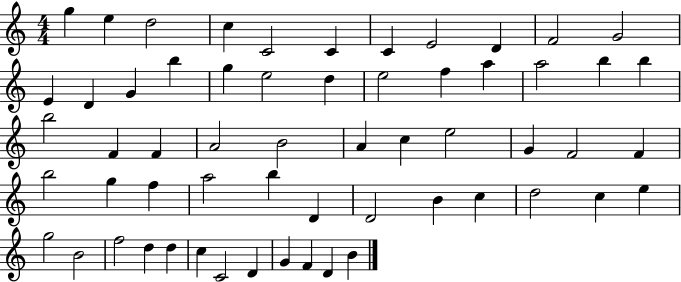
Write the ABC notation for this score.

X:1
T:
M:4/4
L:1/8
K:C
g2 e2 d4 | c2 C4 C2 | C2 E4 D2 | F4 G4 |
E2 D2 G2 b2 | g2 e4 d2 | e4 f2 a2 | a4 b2 b2 |
b4 F2 F2 | A4 B4 | A2 c2 e4 | G2 F4 F2 |
b4 g2 f2 | a4 b2 D2 | D4 B2 c2 | d4 c2 e2 |
g4 B4 | f4 d2 d2 | c2 C4 D2 | G2 F2 D2 B2 |]